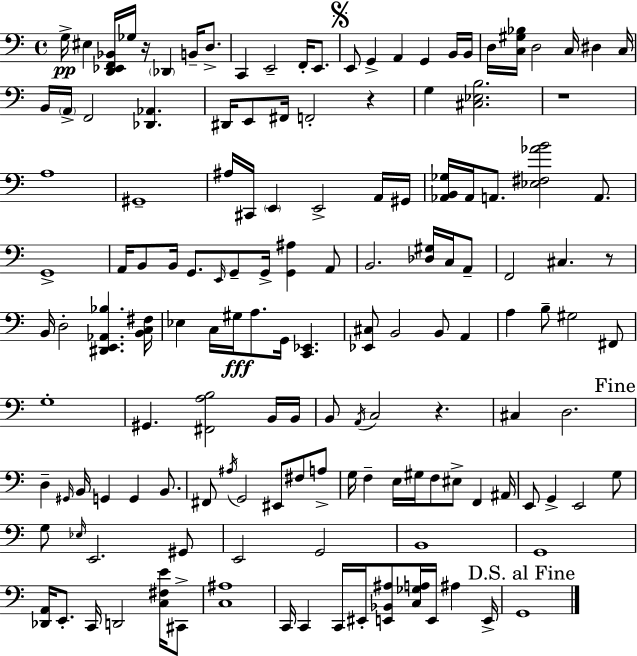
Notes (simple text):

G3/s E#3/q [D2,Eb2,F2,Bb2]/s Gb3/s R/s Db2/q B2/s D3/e. C2/q E2/h F2/s E2/e. E2/e G2/q A2/q G2/q B2/s B2/s D3/s [C3,G#3,Bb3]/s D3/h C3/s D#3/q C3/s B2/s A2/s F2/h [Db2,Ab2]/q. D#2/s E2/e F#2/s F2/h R/q G3/q [C#3,Eb3,B3]/h. R/w A3/w G#2/w A#3/s C#2/s E2/q E2/h A2/s G#2/s [Ab2,B2,Gb3]/s Ab2/s A2/e. [Eb3,F#3,Ab4,B4]/h A2/e. G2/w A2/s B2/e B2/s G2/e. {E2/s} G2/e G2/s [G2,A#3]/q A2/e B2/h. [Db3,G#3]/s C3/s A2/e F2/h C#3/q. R/e B2/s D3/h [D#2,E2,Ab2,Bb3]/q. [B2,C3,F#3]/s Eb3/q C3/s G#3/s A3/e. G2/s [C2,Eb2]/q. [Eb2,C#3]/e B2/h B2/e A2/q A3/q B3/e G#3/h F#2/e G3/w G#2/q. [F#2,A3,B3]/h B2/s B2/s B2/e {A2/s} C3/h R/q. C#3/q D3/h. D3/q {G#2/s} B2/s G2/q G2/q B2/e. F#2/e {A#3/s} G2/h E#2/e F#3/e A3/e G3/s F3/q E3/s G#3/s F3/e E#3/e F2/q A#2/s E2/e G2/q E2/h G3/e G3/e {Eb3/s} E2/h. G#2/e E2/h G2/h B2/w G2/w [Db2,A2]/s E2/e. C2/s D2/h [C3,F#3,E4]/s C#2/e [C3,A#3]/w C2/s C2/q C2/s E#2/s [E2,Bb2,A#3]/e [C3,Gb3,A3]/s E2/s A#3/q E2/s G2/w